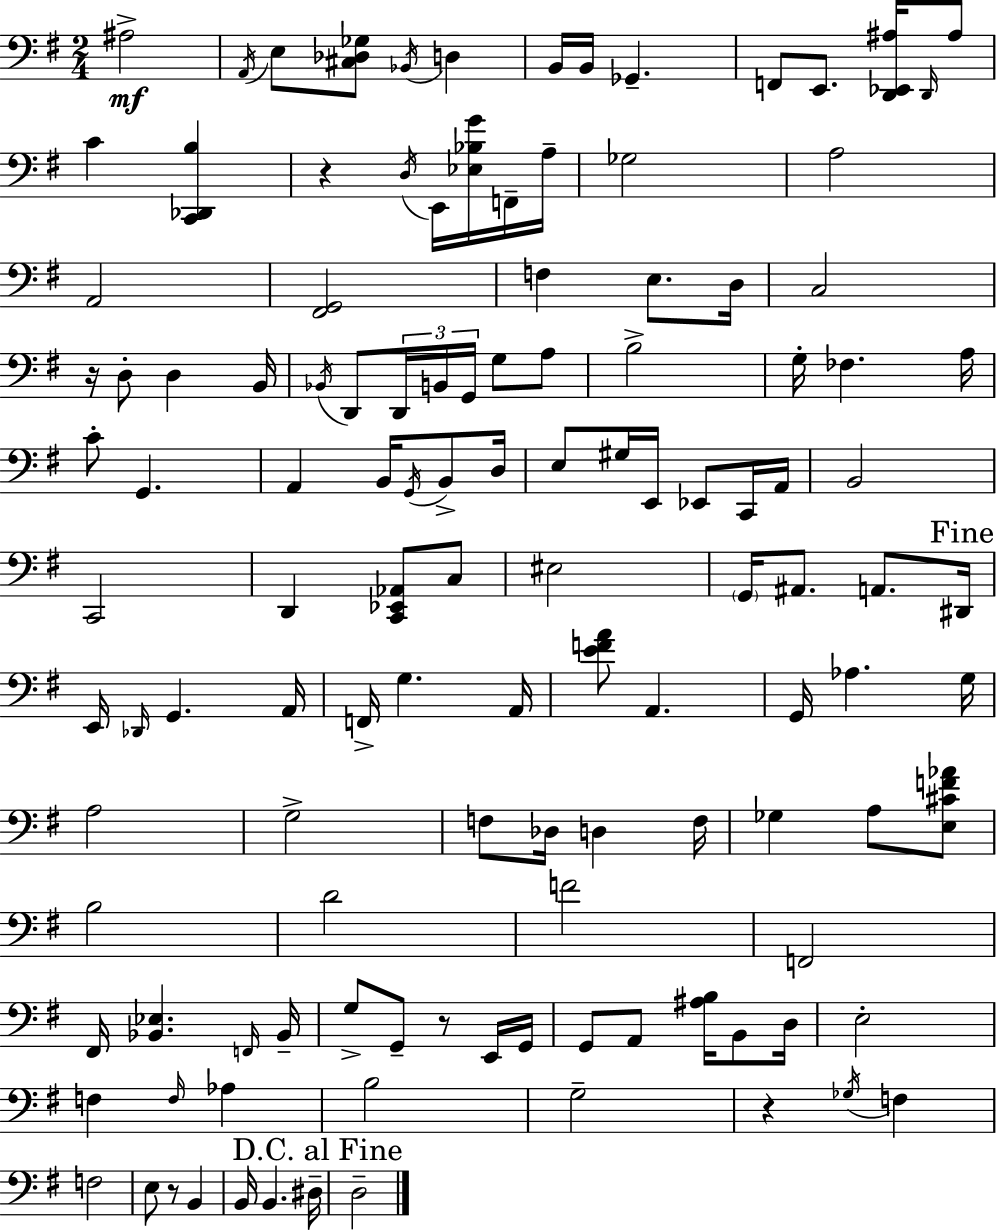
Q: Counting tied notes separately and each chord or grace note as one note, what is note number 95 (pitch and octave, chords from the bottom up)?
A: Bb2